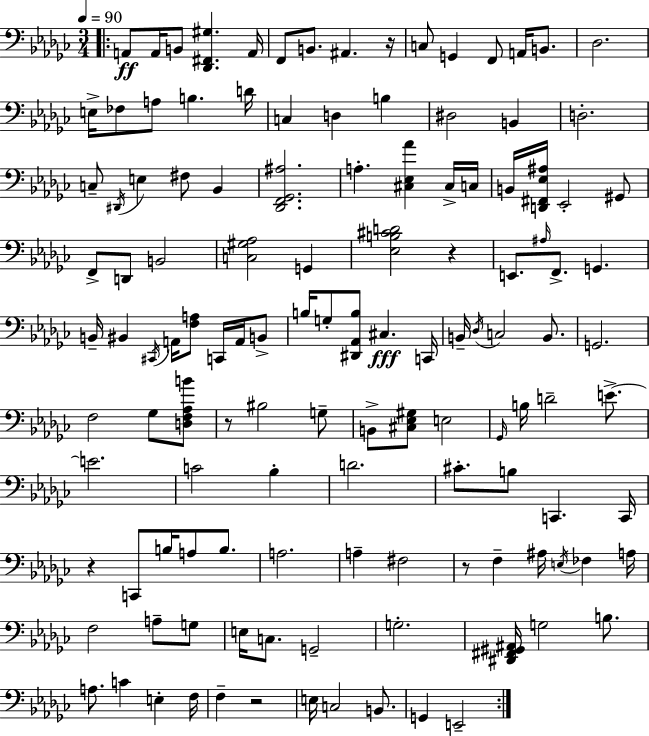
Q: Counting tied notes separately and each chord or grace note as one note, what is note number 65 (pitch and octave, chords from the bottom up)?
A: C3